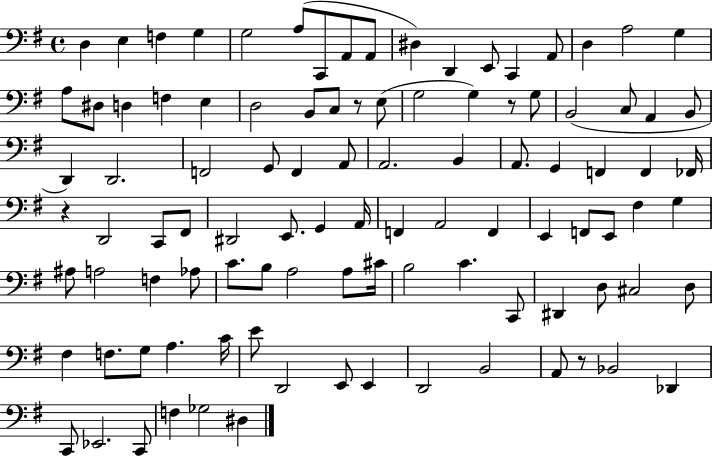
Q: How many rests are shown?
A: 4